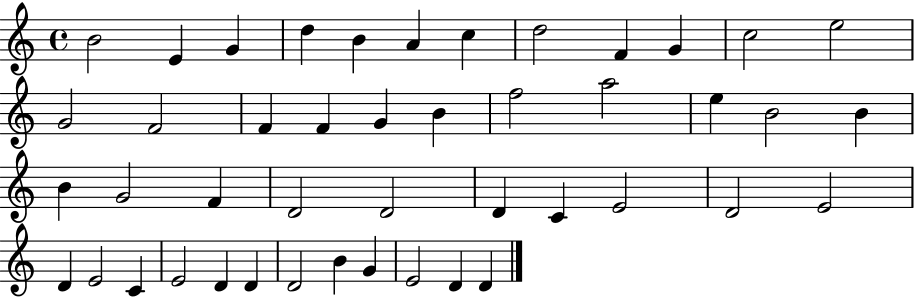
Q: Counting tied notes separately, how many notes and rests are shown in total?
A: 45